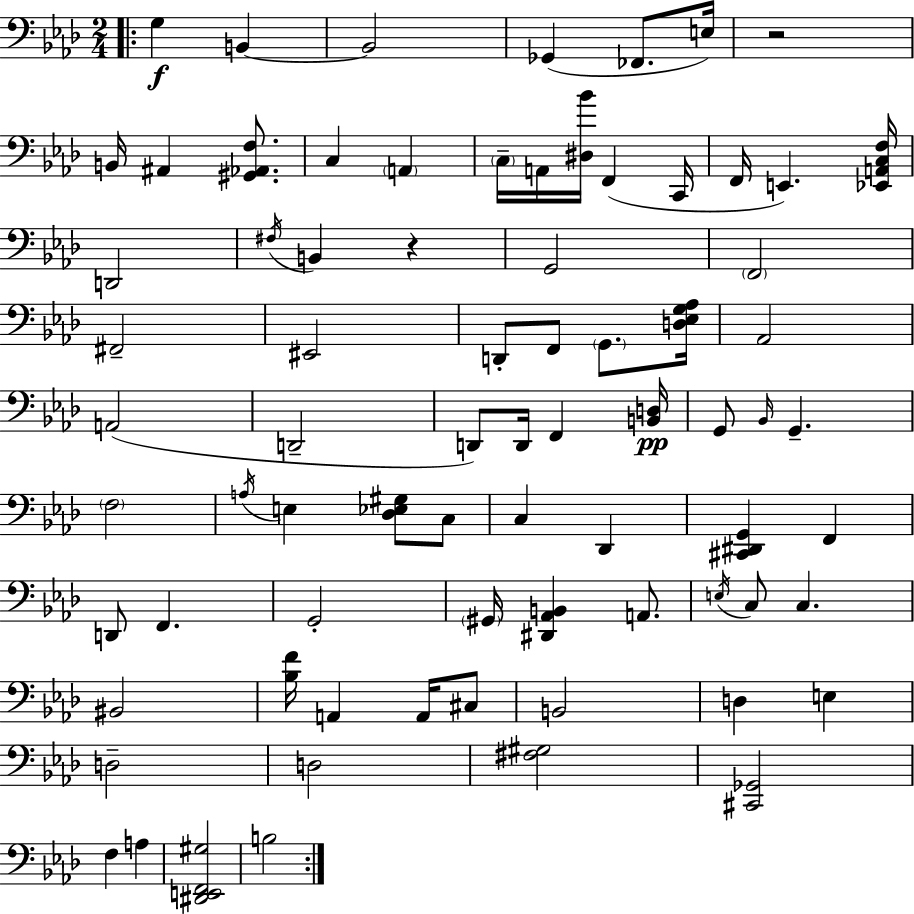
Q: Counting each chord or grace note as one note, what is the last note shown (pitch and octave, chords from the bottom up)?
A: B3